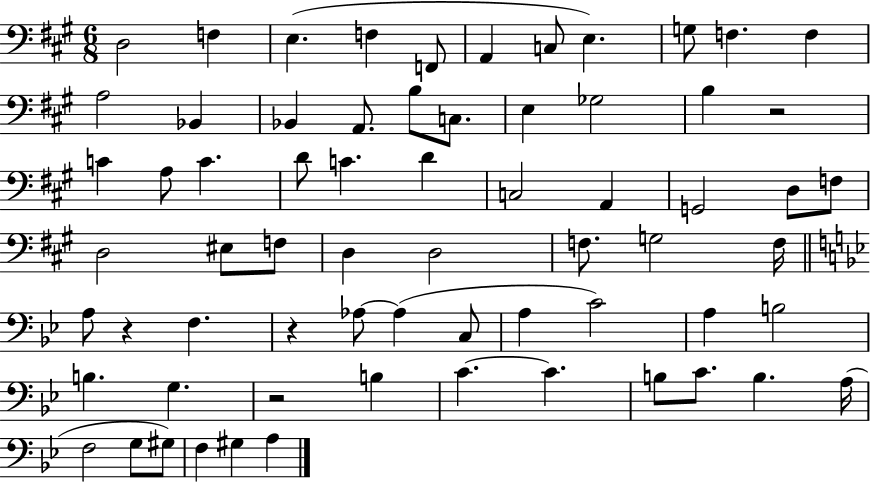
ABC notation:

X:1
T:
M:6/8
L:1/8
K:A clef=bass
D,4 =F,2 | (E,3 =F,2 =F,, | A,,2 =C, E,3) | =G, =F,3 =F,2 |
A,4 _B,,2 | _B,,2 A,,3/2 =B, =C,3/2 | E,2 _G,4 | B,2 z4 |
=C2 A, =C3 | D =C3 D2 | =C,4 A,,2 | =G,,4 D, =F, |
D,4 ^E, =F, | D,2 D,4 | =F,3/2 =G,4 =F,/2 ||
K:Bb clef=bass
A, z2 F,3 | z2 _A,- (_A,2 C, | A,2 C4) | A,2 =B,4 |
=B,3 G,3 | z4 =B,2 | C3- C3 | =B, C3/2 =B,3 (A,/2 |
F,4 G, ^G,) | F,2 ^G,2 A,2 |]